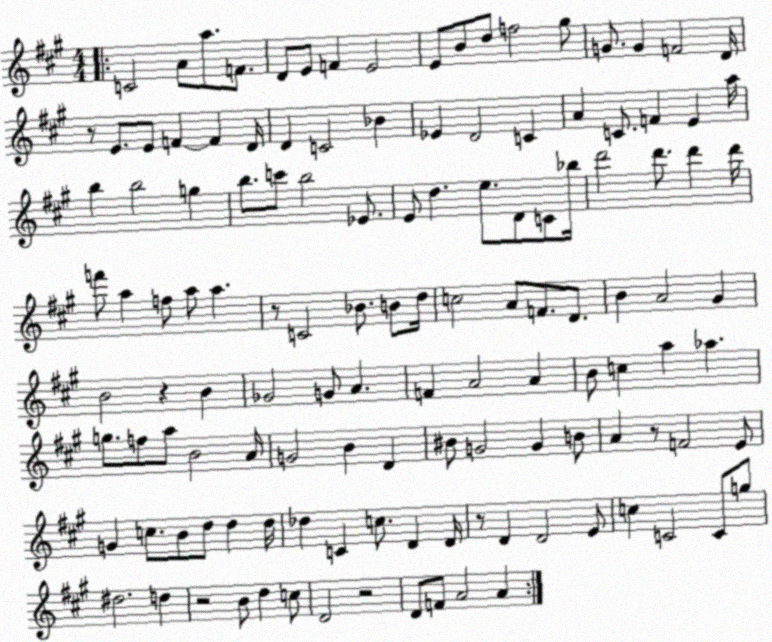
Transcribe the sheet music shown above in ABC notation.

X:1
T:
M:4/4
L:1/8
K:A
|: =C4 A a3/2 =F3/2 | D E =F2 E4 | E B d =f4 g | =G3/2 =G2 =F4 D/2 |
z E3/2 E =F2- =F2 D/2 | D2 =C4 _B2 | _E2 D4 =C2 | A2 =C3/2 =F2 E2 a/2 |
b2 b4 =g2 | b3/2 =c' b4 _E3/2 | E d3 e3/2 D =C _b/2 | d'4 d'3/2 d'2 d'/2 |
=f' a2 =f a a3 | z =C4 _B3/2 =B d/2 | =c4 A =F3/2 D3/2 | B2 A4 G2 |
B4 z2 B2 | _G4 =G A3 | =F2 A4 A2 | B =c2 a2 _a3 |
=g3/2 =f a B4 A/2 | =G4 B2 D2 | ^B =G4 =G2 =B | A2 z =F4 E |
=G2 =c3/2 B d d2 d/2 | _d2 =C2 =c3/2 =D2 =D/2 | z D2 D4 E | =c2 =C4 =C =g |
^d6 =d2 | z4 B d2 =c | D4 z4 | D =F A4 A2 :|